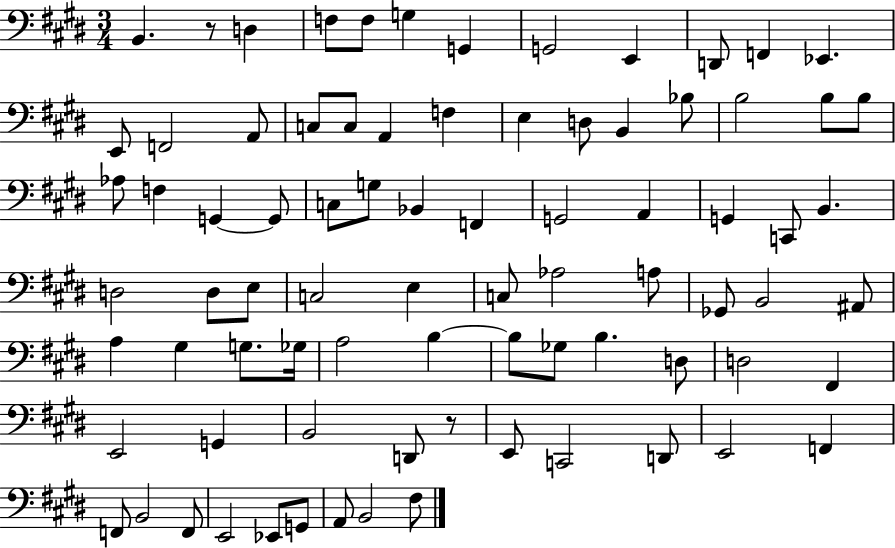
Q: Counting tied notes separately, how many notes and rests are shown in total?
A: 81